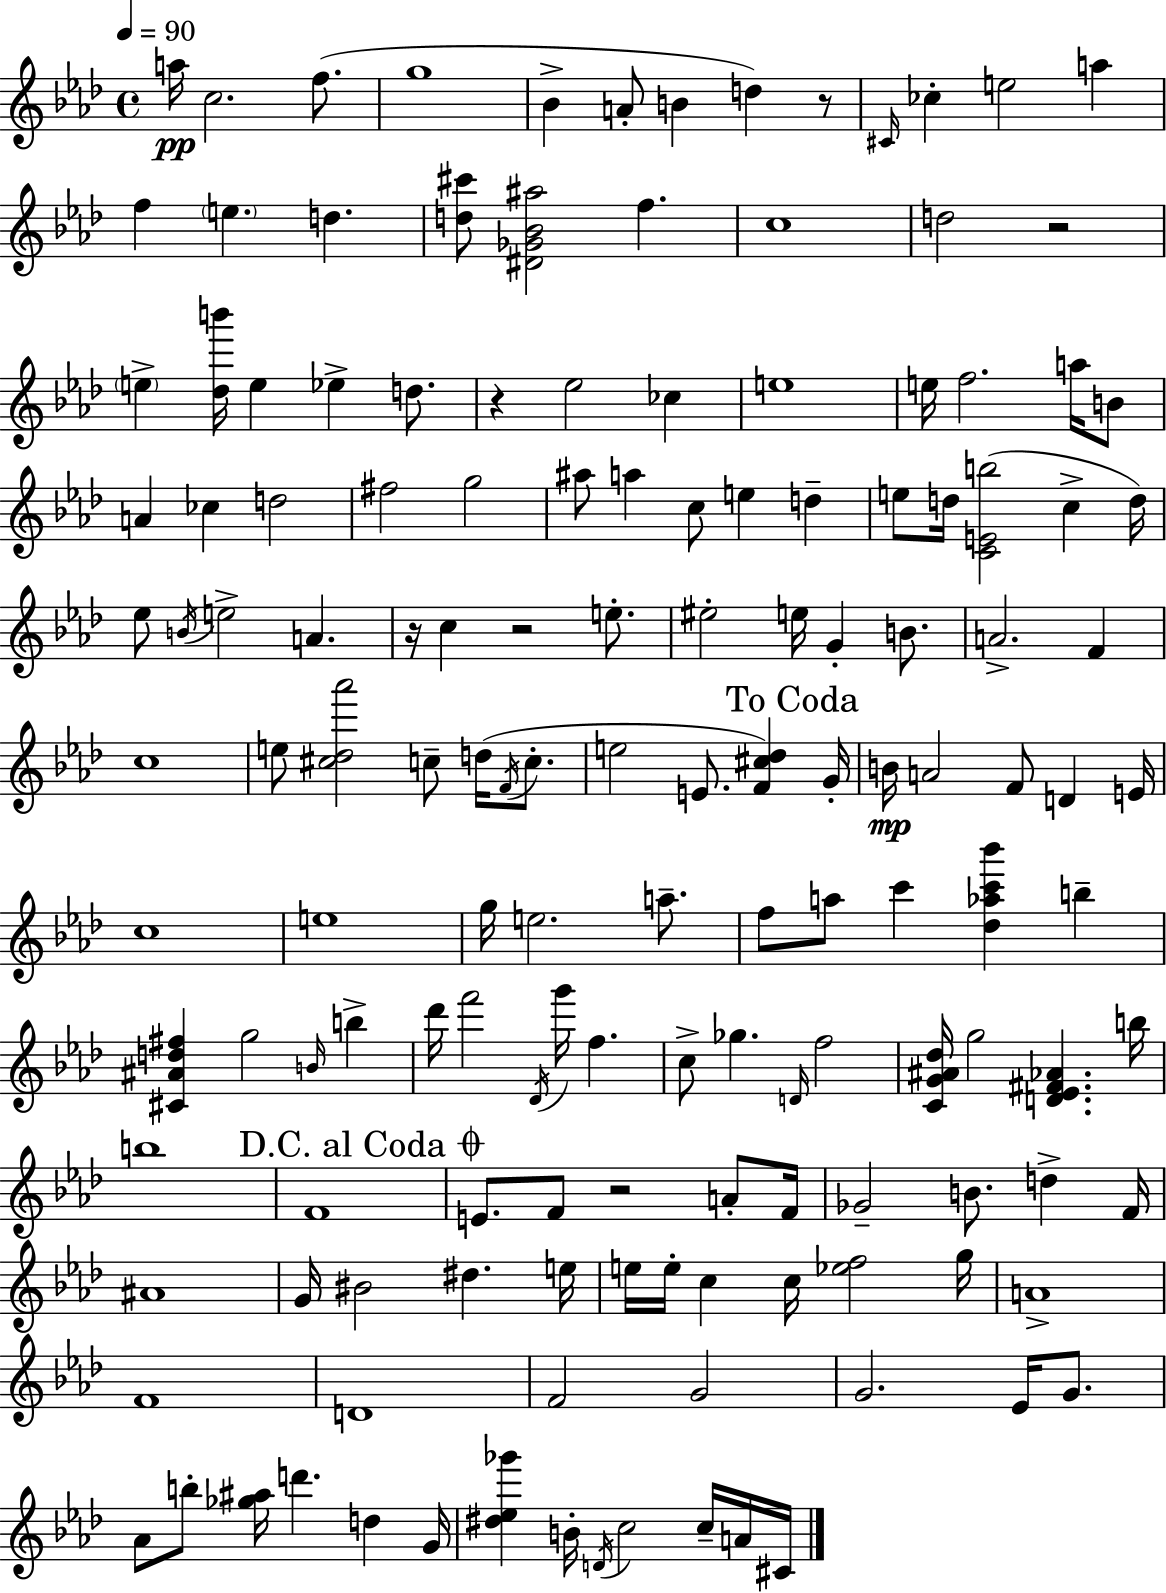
{
  \clef treble
  \time 4/4
  \defaultTimeSignature
  \key f \minor
  \tempo 4 = 90
  a''16\pp c''2. f''8.( | g''1 | bes'4-> a'8-. b'4 d''4) r8 | \grace { cis'16 } ces''4-. e''2 a''4 | \break f''4 \parenthesize e''4. d''4. | <d'' cis'''>8 <dis' ges' bes' ais''>2 f''4. | c''1 | d''2 r2 | \break \parenthesize e''4-> <des'' b'''>16 e''4 ees''4-> d''8. | r4 ees''2 ces''4 | e''1 | e''16 f''2. a''16 b'8 | \break a'4 ces''4 d''2 | fis''2 g''2 | ais''8 a''4 c''8 e''4 d''4-- | e''8 d''16 <c' e' b''>2( c''4-> d''16) | \break ees''8 \acciaccatura { b'16 } e''2-> a'4. | r16 c''4 r2 e''8.-. | eis''2-. e''16 g'4-. b'8. | a'2.-> f'4 | \break c''1 | e''8 <cis'' des'' aes'''>2 c''8-- d''16( \acciaccatura { f'16 } c''8.-. | e''2 e'8. <f' cis'' des''>4) g'16-. | \once \override Score.RehearsalMark.break-visibility = #begin-of-line-invisible \once \override Score.RehearsalMark.self-alignment-X = #RIGHT \mark "To Coda" b'16\mp a'2 f'8 d'4 e'16 | \break c''1 | e''1 | g''16 e''2. a''8.-- | f''8 a''8 c'''4 <des'' aes'' c''' bes'''>4 b''4-- | \break <cis' ais' d'' fis''>4 g''2 \grace { b'16 } b''4-> | des'''16 f'''2 \acciaccatura { des'16 } g'''16 f''4. | c''8-> ges''4. \grace { d'16 } f''2 | <c' g' ais' des''>16 g''2 <d' ees' fis' aes'>4. b''16 | \break b''1 | f'1 | \once \override Score.RehearsalMark.break-visibility = #begin-of-line-invisible \once \override Score.RehearsalMark.self-alignment-X = #RIGHT \mark "D.C. al Coda" <>^\markup { \musicglyph "scripts.coda" } e'8. f'8 r2 a'8-. f'16 | ges'2-- b'8. d''4-> f'16 | \break ais'1 | g'16 bis'2 dis''4. e''16 | e''16 e''16-. c''4 c''16 <ees'' f''>2 g''16 | a'1-> | \break f'1 | d'1 | f'2 g'2 | g'2. ees'16 g'8. | \break aes'8 b''8-. <ges'' ais''>16 d'''4. d''4 g'16 | <dis'' ees'' ges'''>4 b'16-. \acciaccatura { d'16 } c''2 c''16-- a'16 cis'16 | \bar "|."
}